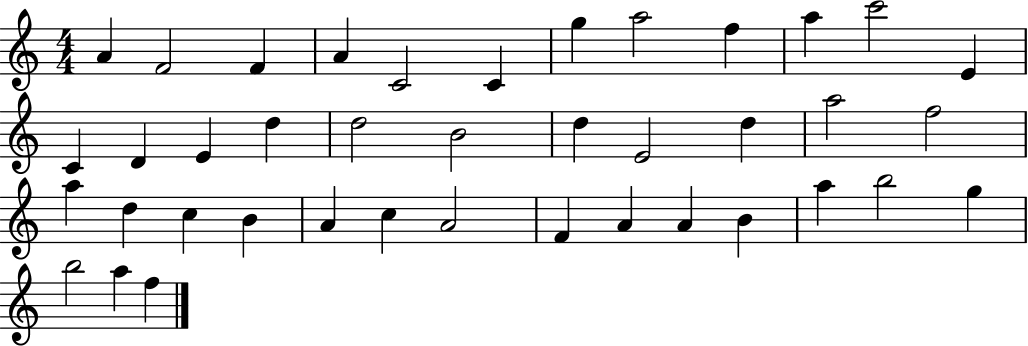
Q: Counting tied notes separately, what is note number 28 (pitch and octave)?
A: A4